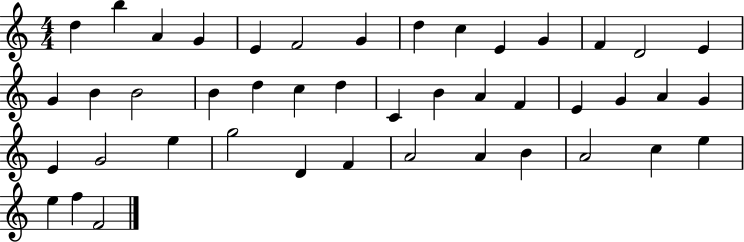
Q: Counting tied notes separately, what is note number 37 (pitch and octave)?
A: A4